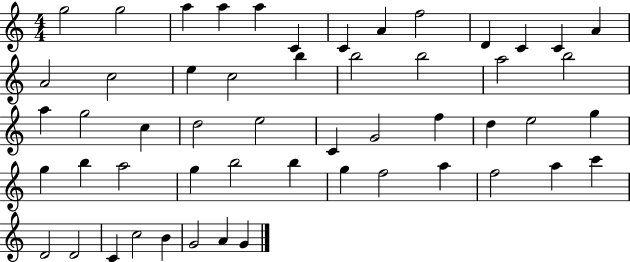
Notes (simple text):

G5/h G5/h A5/q A5/q A5/q C4/q C4/q A4/q F5/h D4/q C4/q C4/q A4/q A4/h C5/h E5/q C5/h B5/q B5/h B5/h A5/h B5/h A5/q G5/h C5/q D5/h E5/h C4/q G4/h F5/q D5/q E5/h G5/q G5/q B5/q A5/h G5/q B5/h B5/q G5/q F5/h A5/q F5/h A5/q C6/q D4/h D4/h C4/q C5/h B4/q G4/h A4/q G4/q